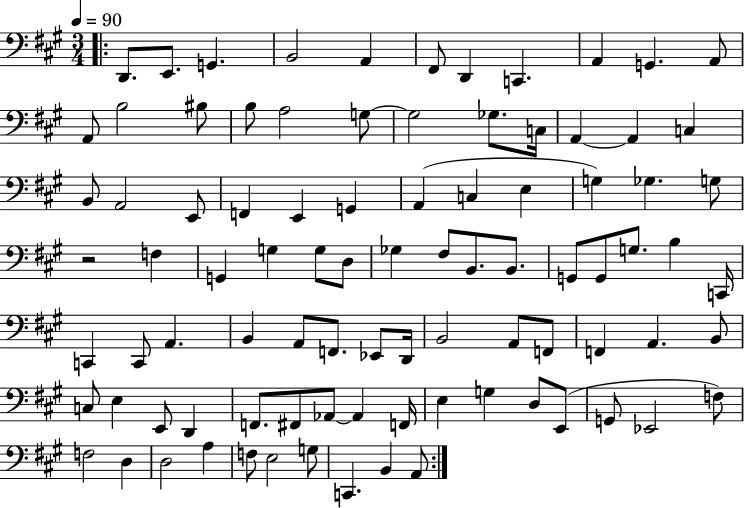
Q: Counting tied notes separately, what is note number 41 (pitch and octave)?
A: Gb3